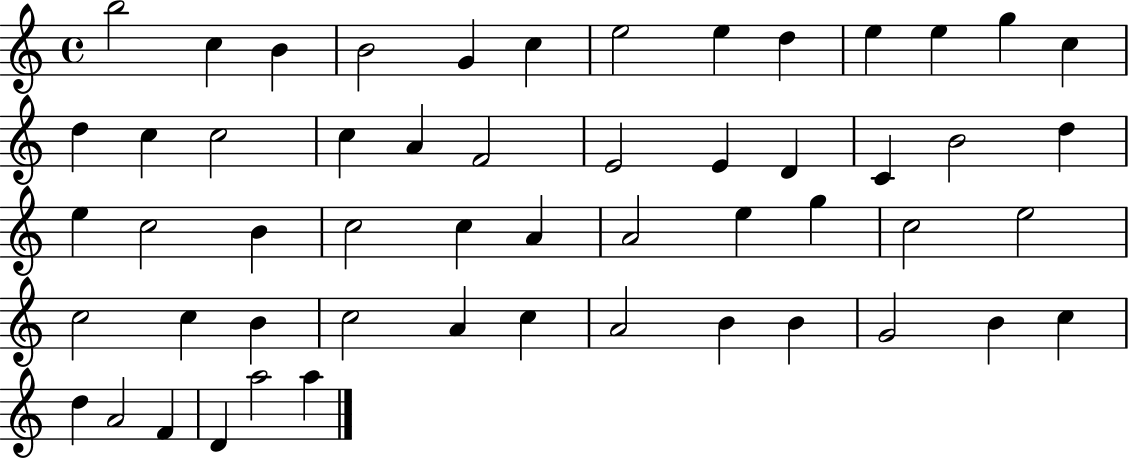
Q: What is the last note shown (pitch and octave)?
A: A5